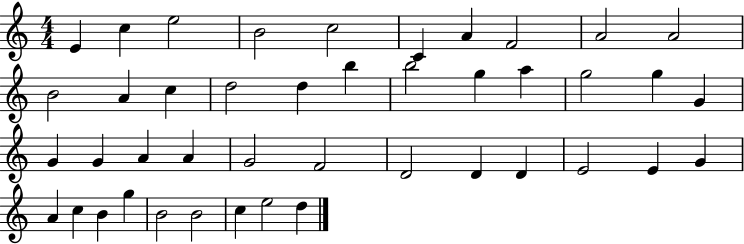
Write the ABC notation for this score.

X:1
T:
M:4/4
L:1/8
K:C
E2 c2 e4 | B4 c4 | C2 A2 F4 | A4 A4 |
B4 A2 c2 | d4 d2 b2 | b4 g2 a2 | g4 g2 G2 |
G2 G2 A2 A2 | G4 F4 | D4 D2 D2 | E4 E2 G2 |
A2 c2 B2 g2 | B4 B4 | c2 e4 d2 |]